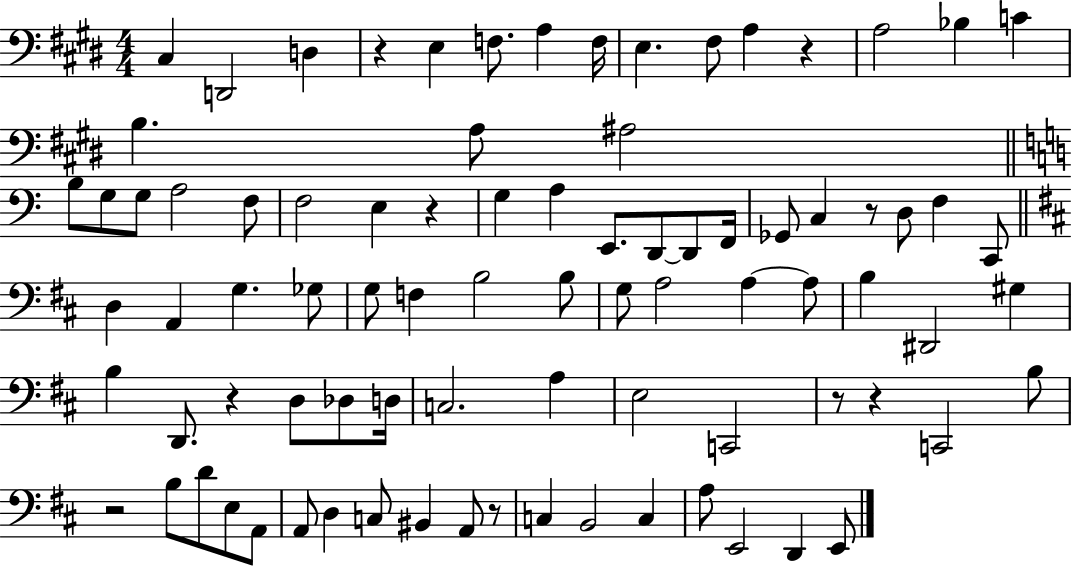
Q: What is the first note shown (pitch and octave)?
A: C#3